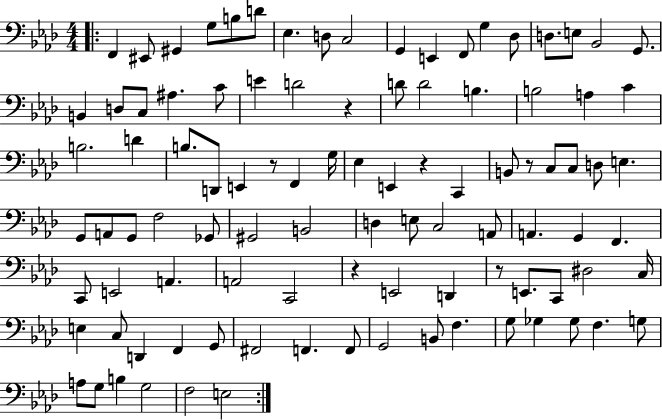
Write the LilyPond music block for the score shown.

{
  \clef bass
  \numericTimeSignature
  \time 4/4
  \key aes \major
  \repeat volta 2 { \bar ".|:" f,4 eis,8 gis,4 g8 b8 d'8 | ees4. d8 c2 | g,4 e,4 f,8 g4 des8 | d8. e8 bes,2 g,8. | \break b,4 d8 c8 ais4. c'8 | e'4 d'2 r4 | d'8 d'2 b4. | b2 a4 c'4 | \break b2. d'4 | b8. d,8 e,4 r8 f,4 g16 | ees4 e,4 r4 c,4 | b,8 r8 c8 c8 d8 e4. | \break g,8 a,8 g,8 f2 ges,8 | gis,2 b,2 | d4 e8 c2 a,8 | a,4. g,4 f,4. | \break c,8 e,2 a,4. | a,2 c,2 | r4 e,2 d,4 | r8 e,8. c,8 dis2 c16 | \break e4 c8 d,4 f,4 g,8 | fis,2 f,4. f,8 | g,2 b,8 f4. | g8 ges4 ges8 f4. g8 | \break a8 g8 b4 g2 | f2 e2 | }
}